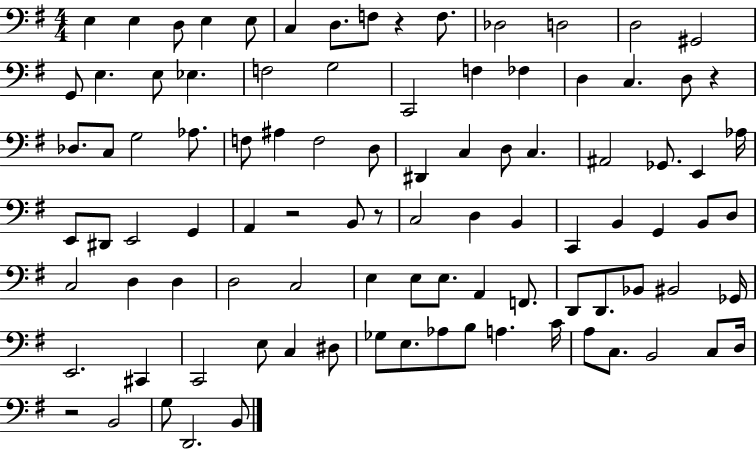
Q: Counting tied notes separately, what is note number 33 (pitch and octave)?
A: D3